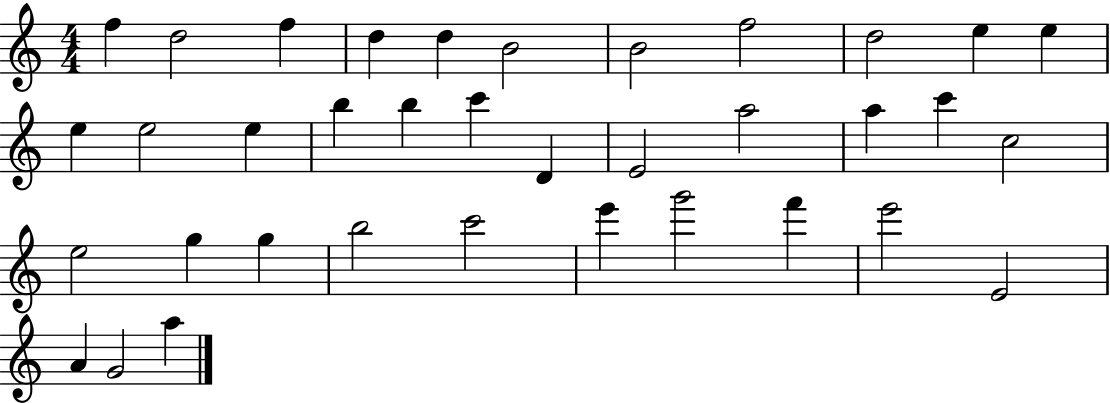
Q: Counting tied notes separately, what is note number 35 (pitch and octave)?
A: G4